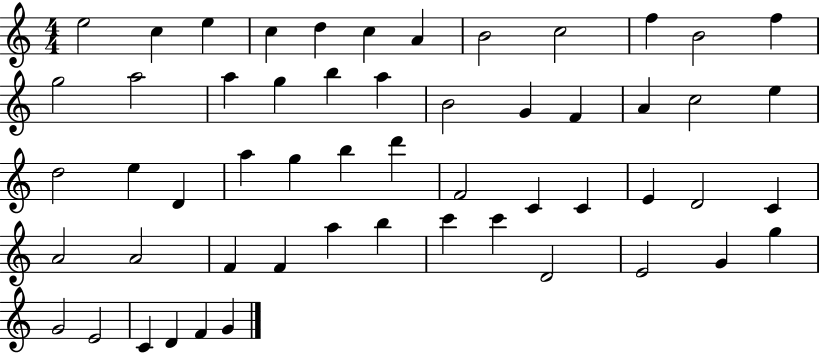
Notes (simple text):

E5/h C5/q E5/q C5/q D5/q C5/q A4/q B4/h C5/h F5/q B4/h F5/q G5/h A5/h A5/q G5/q B5/q A5/q B4/h G4/q F4/q A4/q C5/h E5/q D5/h E5/q D4/q A5/q G5/q B5/q D6/q F4/h C4/q C4/q E4/q D4/h C4/q A4/h A4/h F4/q F4/q A5/q B5/q C6/q C6/q D4/h E4/h G4/q G5/q G4/h E4/h C4/q D4/q F4/q G4/q